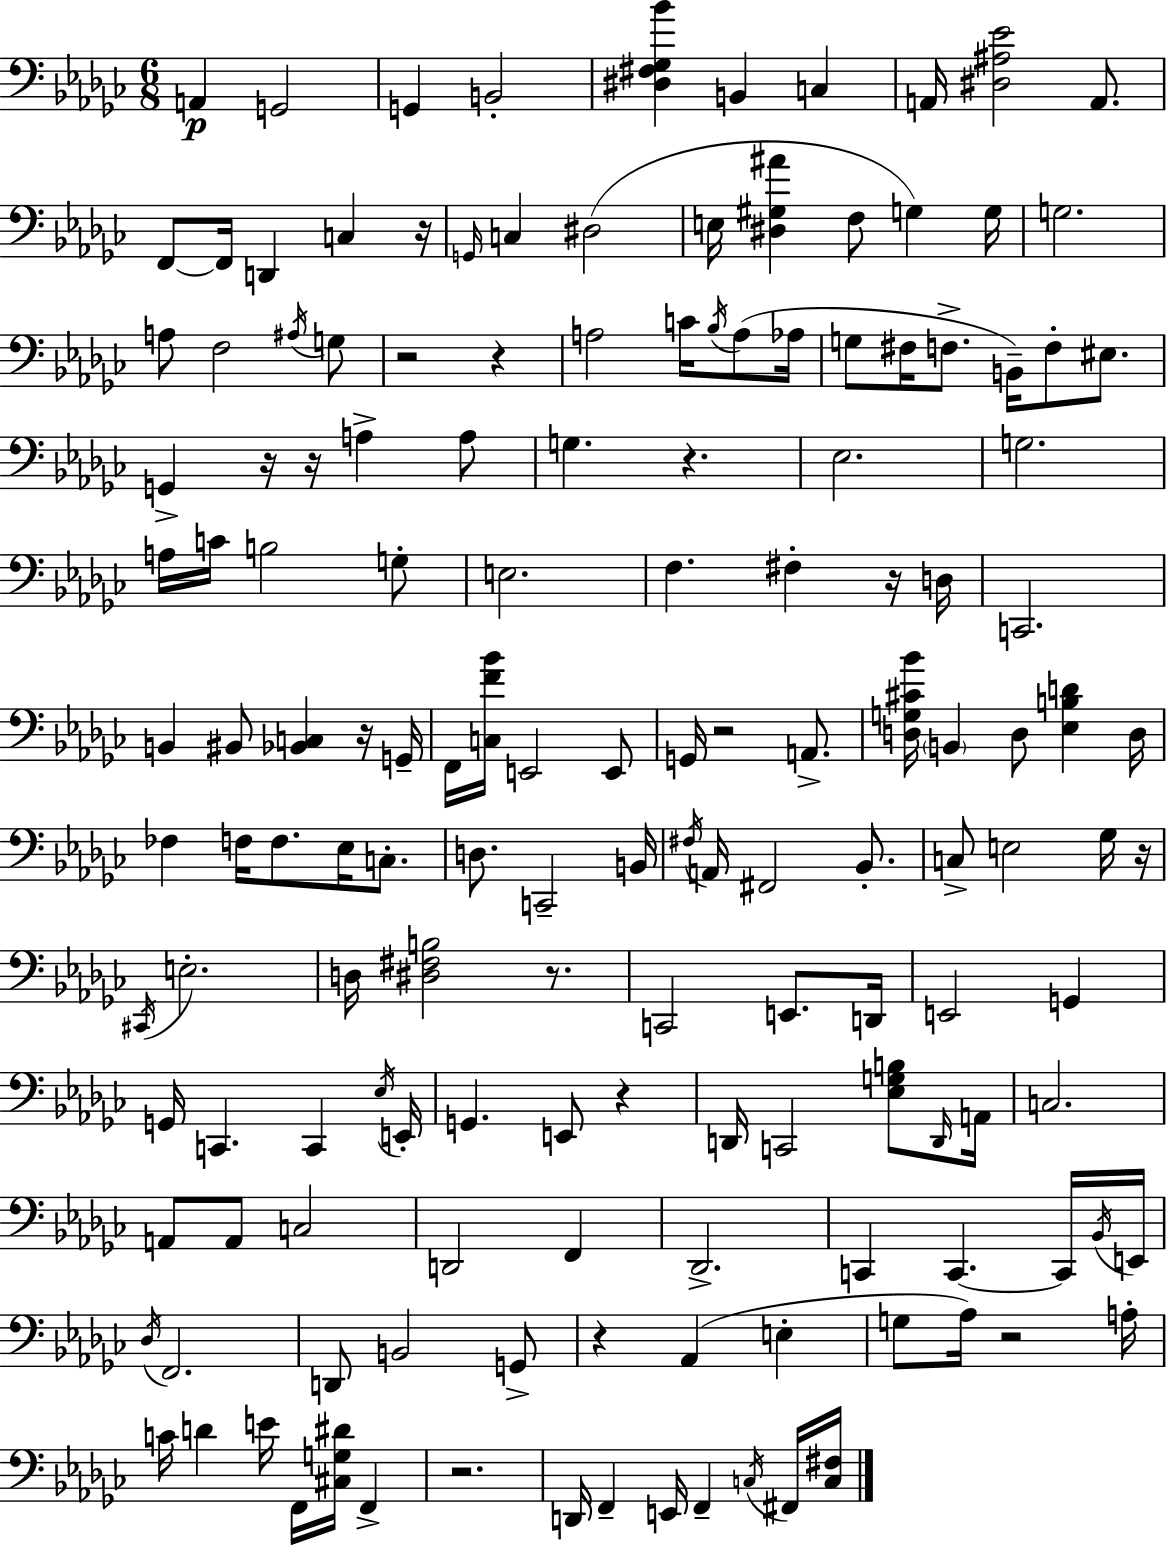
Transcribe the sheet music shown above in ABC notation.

X:1
T:
M:6/8
L:1/8
K:Ebm clef=bass
!p!=A,,2 =G,,4 | =G,,2 .=B,,4 | [^D,^F,G,B]2 =B,,2 =C,2 | =A,,/2 [^D,^A,E]4 =A,,3/2 |
F,,- F,,/2 =D,,2 =C,2 z/2 | {=G,,/2} =C,2 (^D,4 | =E,/2 [^D,^G,^A]2 F, =G,2) =G,/2 | =G,6 |
=A, F,4 {/^A,/2} =G, | z4 z2 | =A,4 =C/2 {/B,/2} (=A, _A,/2 | =G, ^F,/2 !accent!=F,3/2 !tenuto!=B,,/2) .=F, ^E,3/2 |
!accent!=G,,2 z/2 z/2 !accent!=A,2 =A, | =G,3 z3 | E,6 | =G,6 |
=A,/2 =C/2 =B,4 .=G, | =E,6 | F,3 .^F,2 z/2 =D,/2 | =C,,6 |
=B,,2 ^B,, [_B,,=C,]2 z/2 !tenuto!=G,,/2 | F,,/2 [=C,FB]/2 =E,,4 =E,, | =G,,/2 z4 !accent!=A,,3/2 | [=D,=G,^CB]/2 =B,,2 =D, [E,=B,=D]2 =D,/2 |
_F,2 =F,/2 =F,3/2 E,/2 .=C,3/2 | =D,3/2 !tenuto!=C,,4 =B,,/2 | {/^F,/2} =A,,/2 ^F,,4 .B,,3/2 | !accent!=C, =E,4 G,/2 z/2 |
{/^C,,/2} .=E,6 | =D,/2 [^D,^F,=B,]4 z3/2 | =C,,4 =E,,3/2 =D,,/2 | =E,,4 =G,,2 |
=G,,/2 =C,,3 =C,,2 {/E,/2} .=E,,/2 | =G,,3 =E,, z2 | =D,,/2 =C,,4 [E,=G,=B,] {=D,,/2} =A,,/2 | =C,6 |
=A,, =A,, =C,4 | =D,,4 F,,2 | !accent!D,,6 | =C,,2 =C,,3- =C,,/2 {/B,,/2} =E,,/2 |
{/D,/2} F,,6 | =D,, =B,,4 !accent!=G,, | z2 (A,,2 .=E,2 | =G, A,/2) z4 .=A,/2 |
=C/2 =D2 =E/2 F,,/2 [^C,=G,^D]/2 !accent!F,,2 | z6 | =D,,/2 !tenuto!F,,2 =E,,/2 !tenuto!F,,2 {/=C,/2} ^F,,/2 [=C,^F,]/2 |]